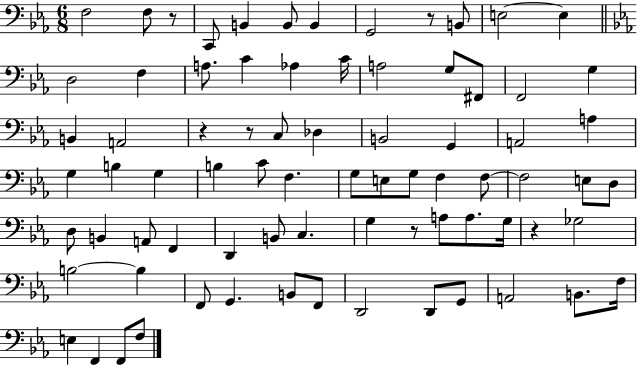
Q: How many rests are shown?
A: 6